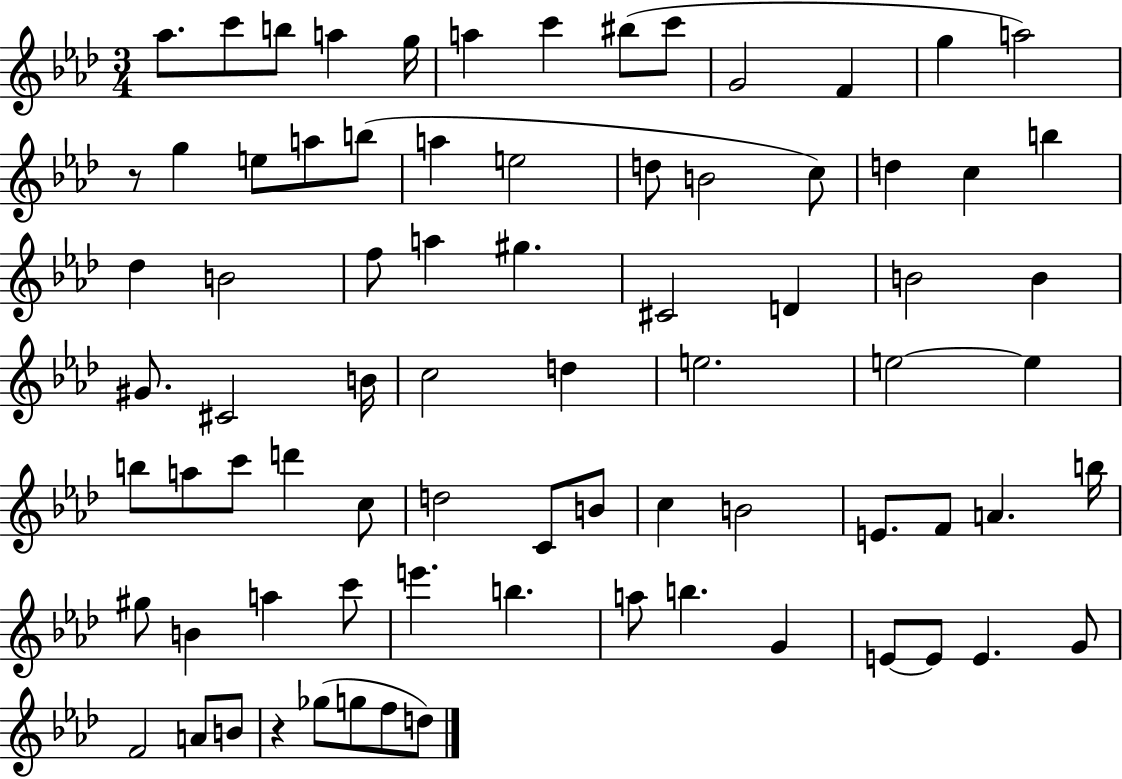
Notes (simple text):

Ab5/e. C6/e B5/e A5/q G5/s A5/q C6/q B#5/e C6/e G4/h F4/q G5/q A5/h R/e G5/q E5/e A5/e B5/e A5/q E5/h D5/e B4/h C5/e D5/q C5/q B5/q Db5/q B4/h F5/e A5/q G#5/q. C#4/h D4/q B4/h B4/q G#4/e. C#4/h B4/s C5/h D5/q E5/h. E5/h E5/q B5/e A5/e C6/e D6/q C5/e D5/h C4/e B4/e C5/q B4/h E4/e. F4/e A4/q. B5/s G#5/e B4/q A5/q C6/e E6/q. B5/q. A5/e B5/q. G4/q E4/e E4/e E4/q. G4/e F4/h A4/e B4/e R/q Gb5/e G5/e F5/e D5/e